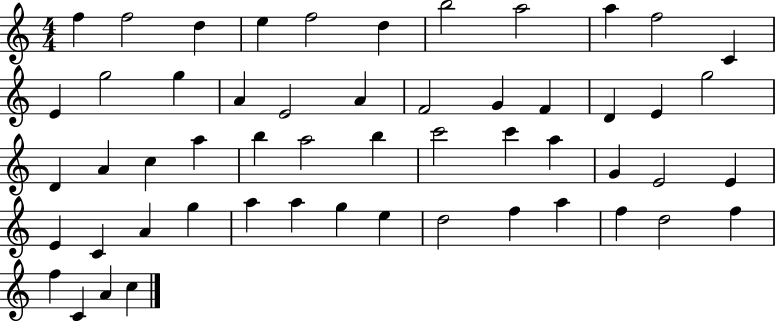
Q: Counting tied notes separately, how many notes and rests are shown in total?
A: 54